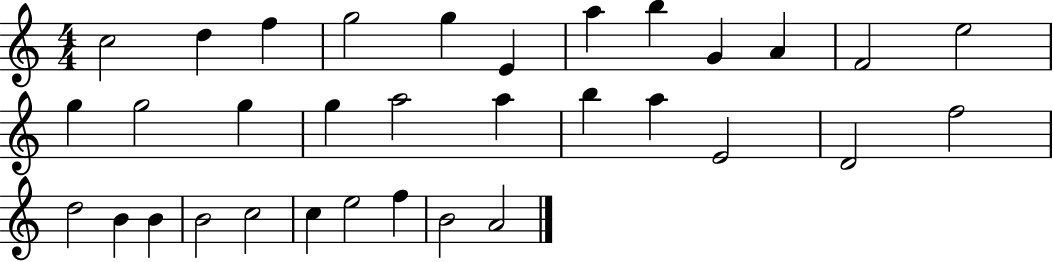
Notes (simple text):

C5/h D5/q F5/q G5/h G5/q E4/q A5/q B5/q G4/q A4/q F4/h E5/h G5/q G5/h G5/q G5/q A5/h A5/q B5/q A5/q E4/h D4/h F5/h D5/h B4/q B4/q B4/h C5/h C5/q E5/h F5/q B4/h A4/h